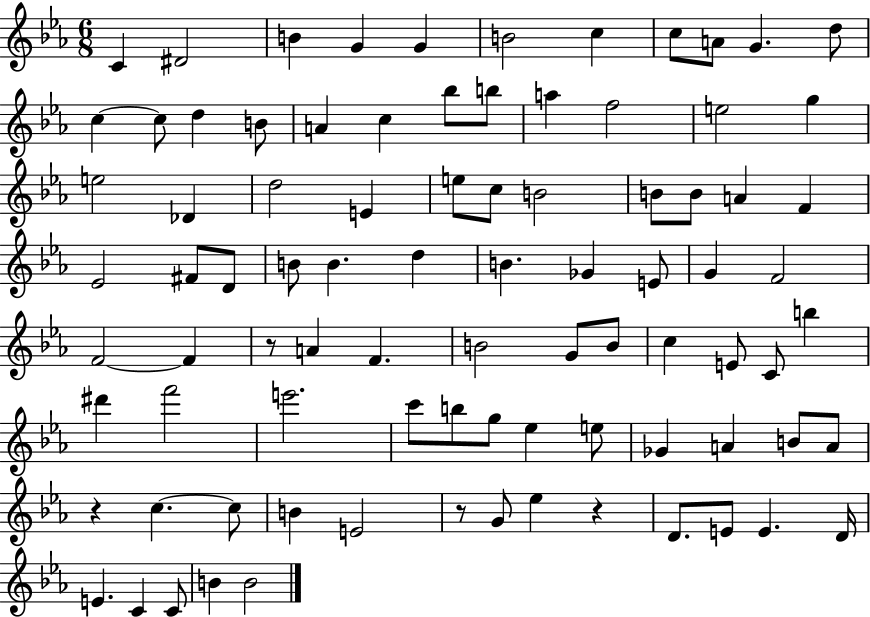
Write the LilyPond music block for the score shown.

{
  \clef treble
  \numericTimeSignature
  \time 6/8
  \key ees \major
  c'4 dis'2 | b'4 g'4 g'4 | b'2 c''4 | c''8 a'8 g'4. d''8 | \break c''4~ c''8 d''4 b'8 | a'4 c''4 bes''8 b''8 | a''4 f''2 | e''2 g''4 | \break e''2 des'4 | d''2 e'4 | e''8 c''8 b'2 | b'8 b'8 a'4 f'4 | \break ees'2 fis'8 d'8 | b'8 b'4. d''4 | b'4. ges'4 e'8 | g'4 f'2 | \break f'2~ f'4 | r8 a'4 f'4. | b'2 g'8 b'8 | c''4 e'8 c'8 b''4 | \break dis'''4 f'''2 | e'''2. | c'''8 b''8 g''8 ees''4 e''8 | ges'4 a'4 b'8 a'8 | \break r4 c''4.~ c''8 | b'4 e'2 | r8 g'8 ees''4 r4 | d'8. e'8 e'4. d'16 | \break e'4. c'4 c'8 | b'4 b'2 | \bar "|."
}